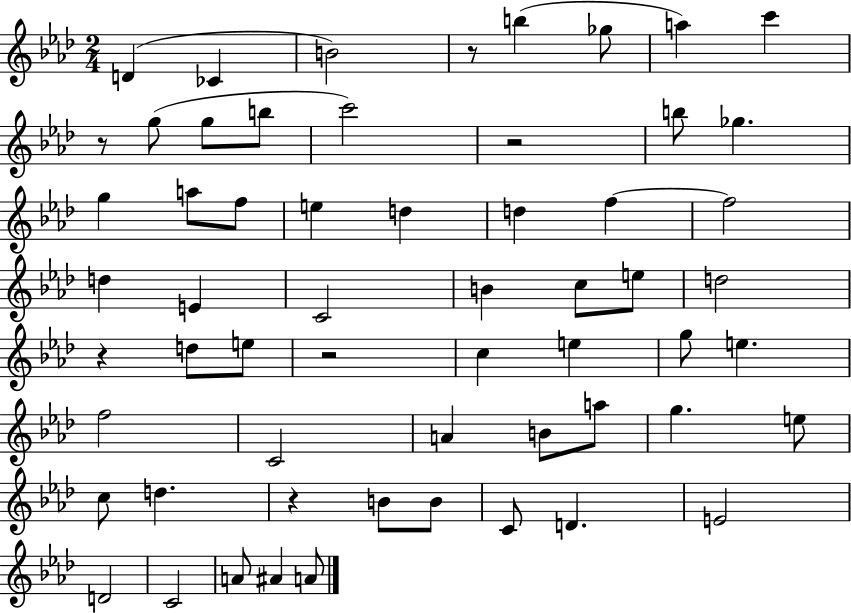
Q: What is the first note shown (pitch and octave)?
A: D4